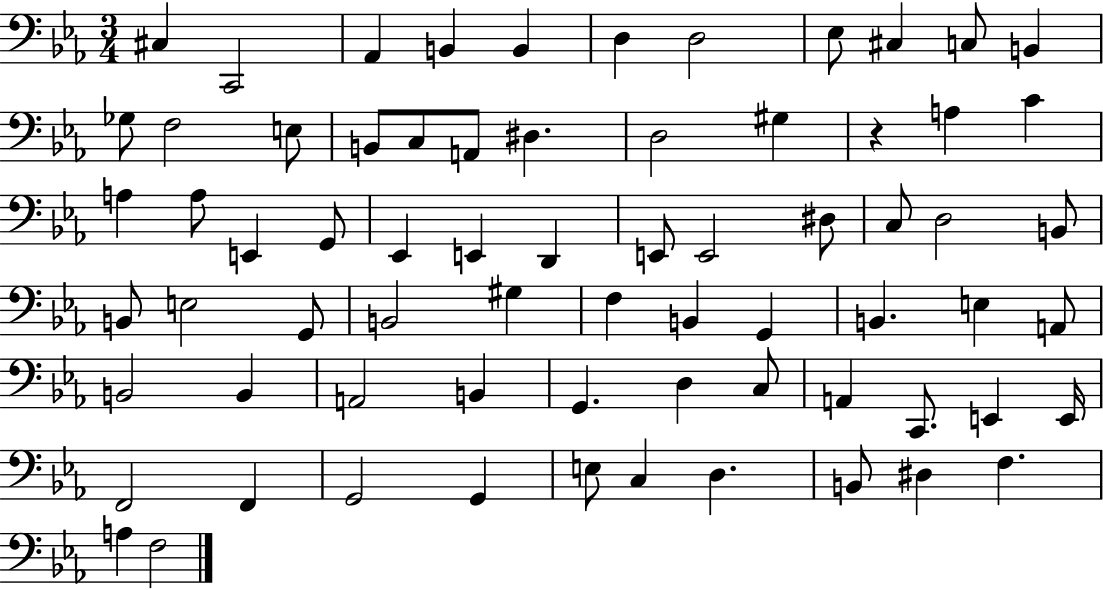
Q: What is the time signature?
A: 3/4